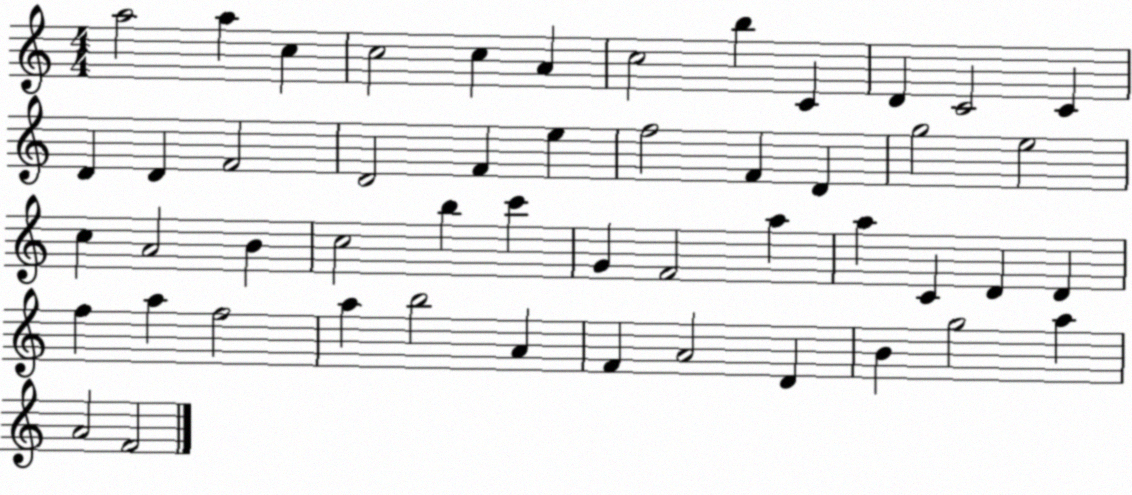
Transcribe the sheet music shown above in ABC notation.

X:1
T:
M:4/4
L:1/8
K:C
a4 a2 c2 | c4 c2 A2 | c4 b2 C2 | D2 C4 C2 |
D2 D2 F4 | D4 F2 e2 | f4 F2 D2 | g4 e4 |
c2 A4 B2 | c4 b2 c'2 | G2 F4 a2 | a2 C2 D2 D2 |
f2 a2 f4 | a2 b4 A2 | F2 A4 D2 | B2 g4 a2 |
A4 F4 |]